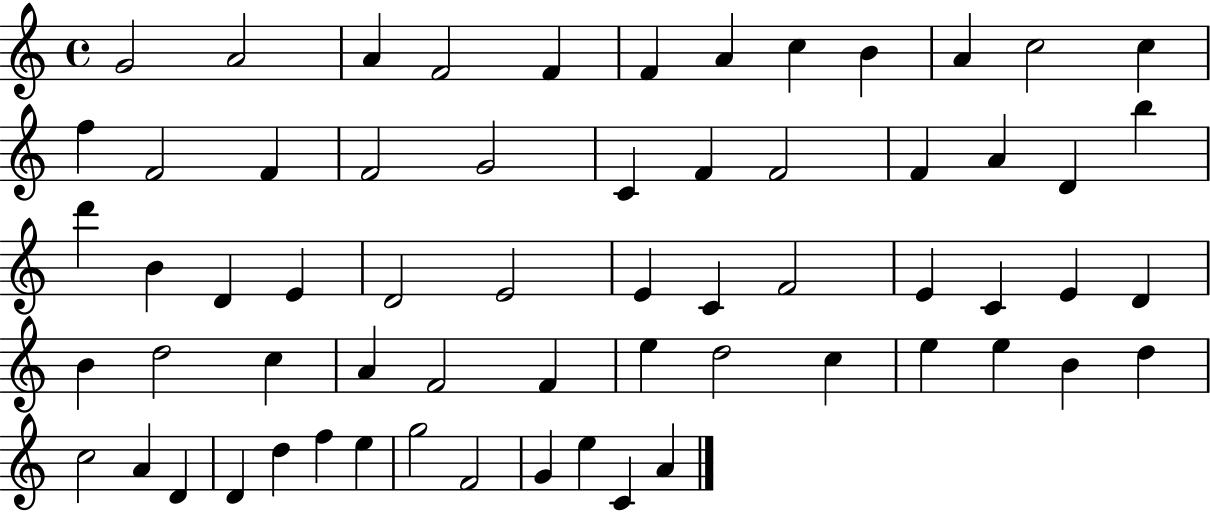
G4/h A4/h A4/q F4/h F4/q F4/q A4/q C5/q B4/q A4/q C5/h C5/q F5/q F4/h F4/q F4/h G4/h C4/q F4/q F4/h F4/q A4/q D4/q B5/q D6/q B4/q D4/q E4/q D4/h E4/h E4/q C4/q F4/h E4/q C4/q E4/q D4/q B4/q D5/h C5/q A4/q F4/h F4/q E5/q D5/h C5/q E5/q E5/q B4/q D5/q C5/h A4/q D4/q D4/q D5/q F5/q E5/q G5/h F4/h G4/q E5/q C4/q A4/q